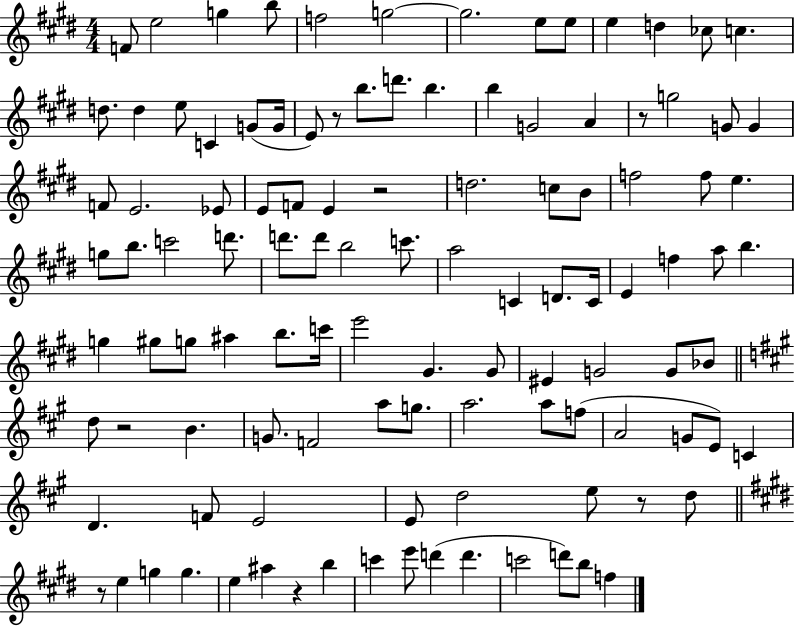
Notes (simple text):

F4/e E5/h G5/q B5/e F5/h G5/h G5/h. E5/e E5/e E5/q D5/q Cb5/e C5/q. D5/e. D5/q E5/e C4/q G4/e G4/s E4/e R/e B5/e. D6/e. B5/q. B5/q G4/h A4/q R/e G5/h G4/e G4/q F4/e E4/h. Eb4/e E4/e F4/e E4/q R/h D5/h. C5/e B4/e F5/h F5/e E5/q. G5/e B5/e. C6/h D6/e. D6/e. D6/e B5/h C6/e. A5/h C4/q D4/e. C4/s E4/q F5/q A5/e B5/q. G5/q G#5/e G5/e A#5/q B5/e. C6/s E6/h G#4/q. G#4/e E#4/q G4/h G4/e Bb4/e D5/e R/h B4/q. G4/e. F4/h A5/e G5/e. A5/h. A5/e F5/e A4/h G4/e E4/e C4/q D4/q. F4/e E4/h E4/e D5/h E5/e R/e D5/e R/e E5/q G5/q G5/q. E5/q A#5/q R/q B5/q C6/q E6/e D6/q D6/q. C6/h D6/e B5/e F5/q